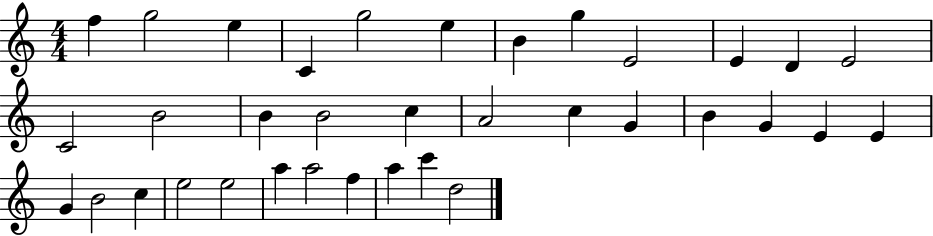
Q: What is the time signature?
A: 4/4